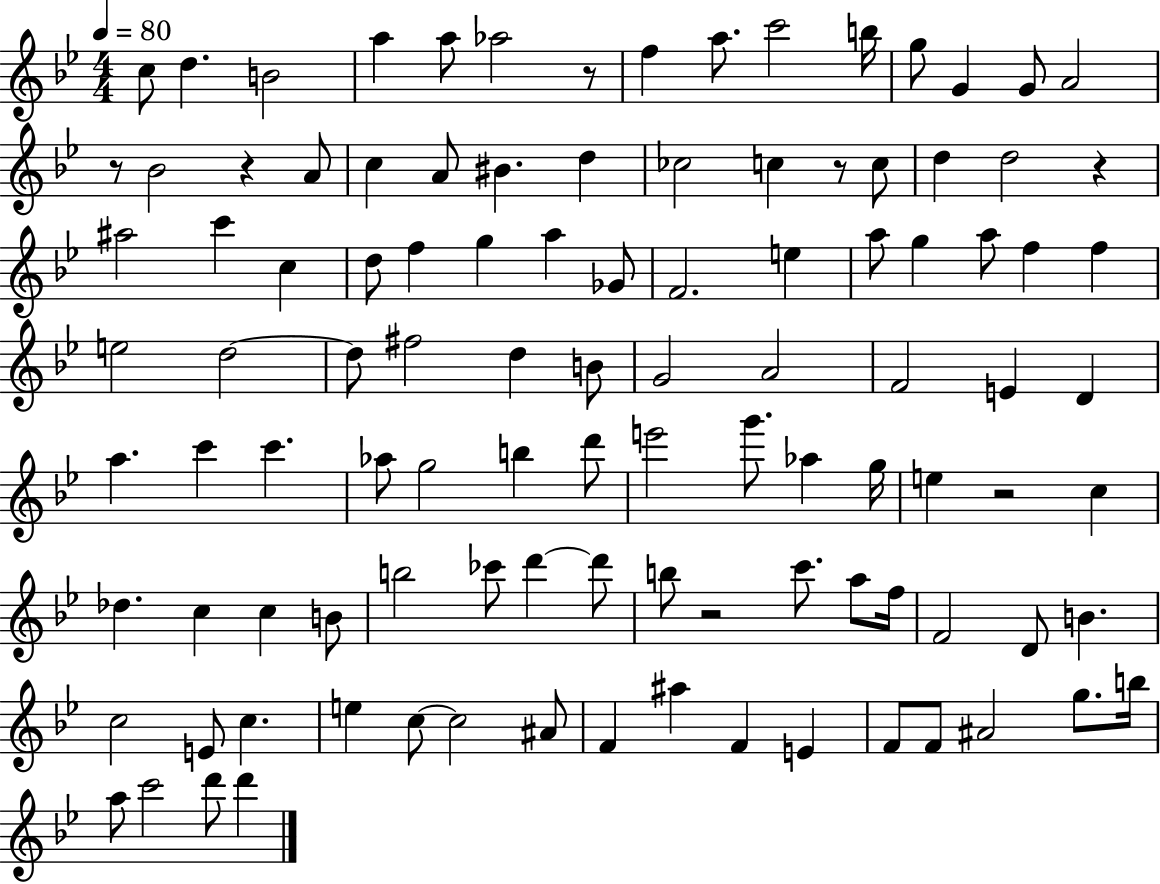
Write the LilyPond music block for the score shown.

{
  \clef treble
  \numericTimeSignature
  \time 4/4
  \key bes \major
  \tempo 4 = 80
  c''8 d''4. b'2 | a''4 a''8 aes''2 r8 | f''4 a''8. c'''2 b''16 | g''8 g'4 g'8 a'2 | \break r8 bes'2 r4 a'8 | c''4 a'8 bis'4. d''4 | ces''2 c''4 r8 c''8 | d''4 d''2 r4 | \break ais''2 c'''4 c''4 | d''8 f''4 g''4 a''4 ges'8 | f'2. e''4 | a''8 g''4 a''8 f''4 f''4 | \break e''2 d''2~ | d''8 fis''2 d''4 b'8 | g'2 a'2 | f'2 e'4 d'4 | \break a''4. c'''4 c'''4. | aes''8 g''2 b''4 d'''8 | e'''2 g'''8. aes''4 g''16 | e''4 r2 c''4 | \break des''4. c''4 c''4 b'8 | b''2 ces'''8 d'''4~ d'''8 | b''8 r2 c'''8. a''8 f''16 | f'2 d'8 b'4. | \break c''2 e'8 c''4. | e''4 c''8~ c''2 ais'8 | f'4 ais''4 f'4 e'4 | f'8 f'8 ais'2 g''8. b''16 | \break a''8 c'''2 d'''8 d'''4 | \bar "|."
}